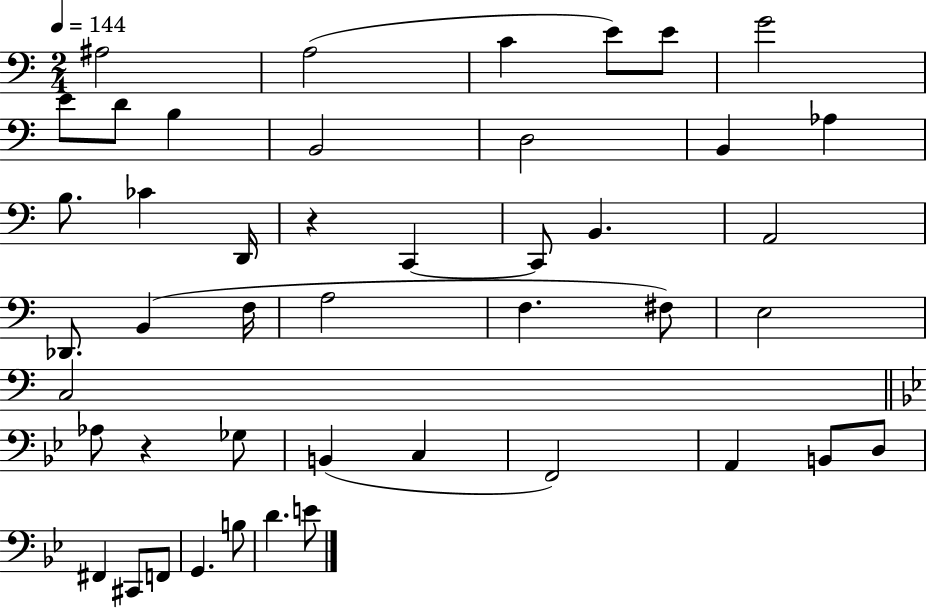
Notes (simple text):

A#3/h A3/h C4/q E4/e E4/e G4/h E4/e D4/e B3/q B2/h D3/h B2/q Ab3/q B3/e. Cb4/q D2/s R/q C2/q C2/e B2/q. A2/h Db2/e. B2/q F3/s A3/h F3/q. F#3/e E3/h C3/h Ab3/e R/q Gb3/e B2/q C3/q F2/h A2/q B2/e D3/e F#2/q C#2/e F2/e G2/q. B3/e D4/q. E4/e